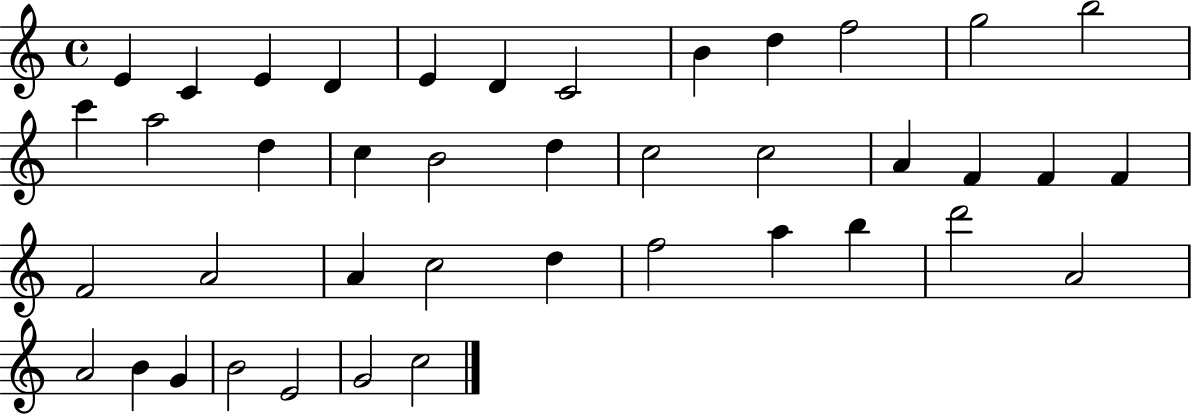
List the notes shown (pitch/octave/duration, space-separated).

E4/q C4/q E4/q D4/q E4/q D4/q C4/h B4/q D5/q F5/h G5/h B5/h C6/q A5/h D5/q C5/q B4/h D5/q C5/h C5/h A4/q F4/q F4/q F4/q F4/h A4/h A4/q C5/h D5/q F5/h A5/q B5/q D6/h A4/h A4/h B4/q G4/q B4/h E4/h G4/h C5/h